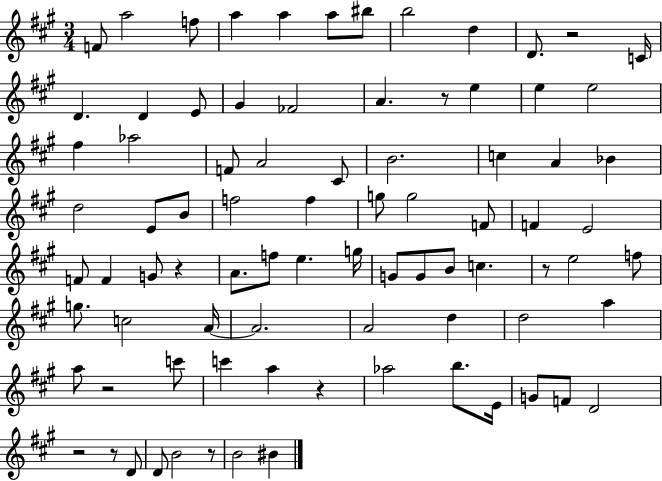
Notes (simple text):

F4/e A5/h F5/e A5/q A5/q A5/e B#5/e B5/h D5/q D4/e. R/h C4/s D4/q. D4/q E4/e G#4/q Fb4/h A4/q. R/e E5/q E5/q E5/h F#5/q Ab5/h F4/e A4/h C#4/e B4/h. C5/q A4/q Bb4/q D5/h E4/e B4/e F5/h F5/q G5/e G5/h F4/e F4/q E4/h F4/e F4/q G4/e R/q A4/e. F5/e E5/q. G5/s G4/e G4/e B4/e C5/q. R/e E5/h F5/e G5/e. C5/h A4/s A4/h. A4/h D5/q D5/h A5/q A5/e R/h C6/e C6/q A5/q R/q Ab5/h B5/e. E4/s G4/e F4/e D4/h R/h R/e D4/e D4/e B4/h R/e B4/h B#4/q